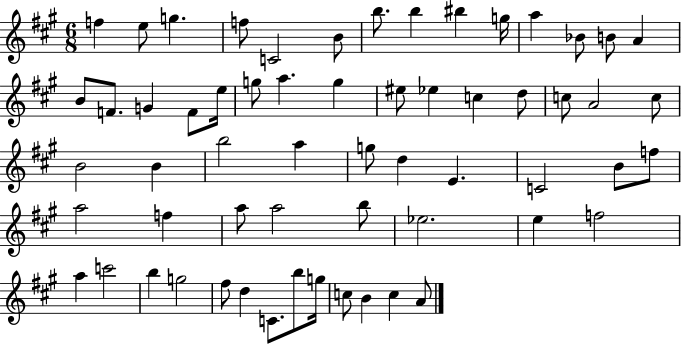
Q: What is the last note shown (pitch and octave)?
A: A4